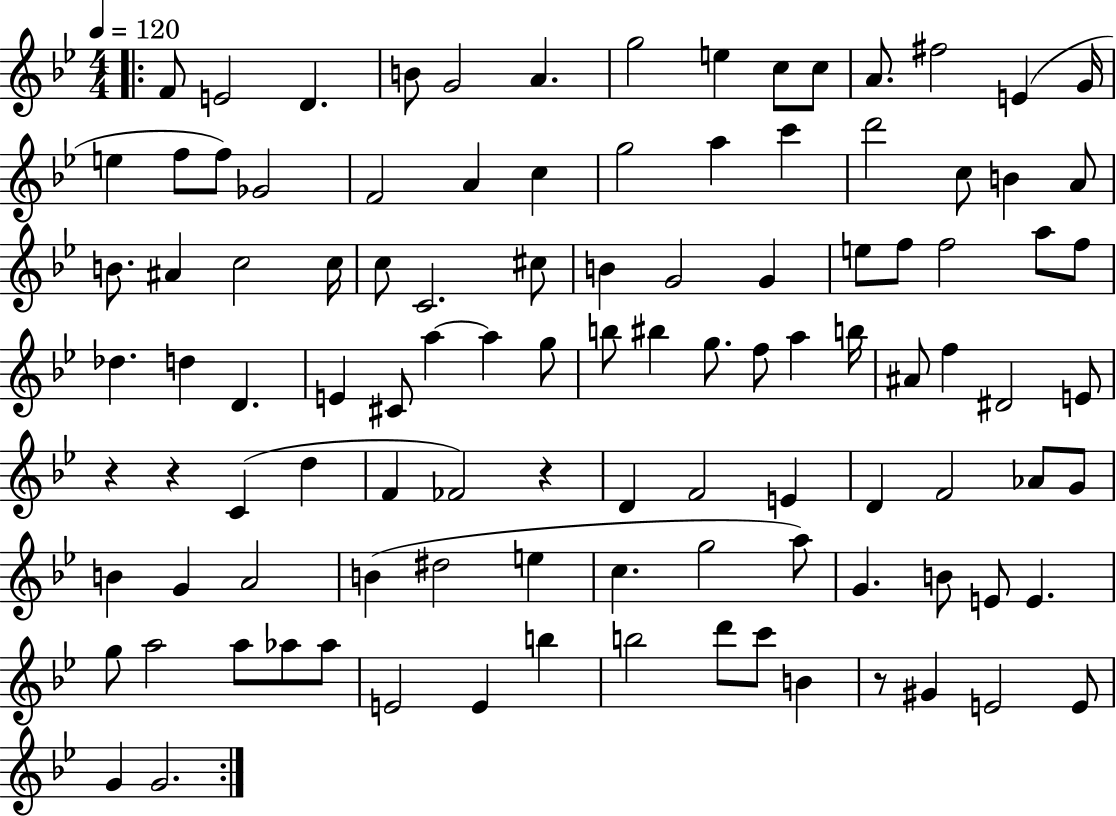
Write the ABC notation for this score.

X:1
T:
M:4/4
L:1/8
Q:1/4=120
K:Bb
|: F =E4 D3 | =B G4 A3 | g4 =e2 c c | A3/2 ^f4 (=E2 G/2 |
=e2 f f) _G4 | F4 A2 c2 | g4 a2 c'2 | d'4 c =B2 A |
=B3/2 ^A2 c4 c/2 | c C6 ^c | =B2 G4 G2 | =e f f4 a f |
_d3 =d2 =D3 | =E2 ^C a2- a2 g | =b ^b2 g3/2 f a2 =b/2 | ^A f2 ^D4 =E |
z2 z2 (C2 d2 | F2 _F4) z2 | D2 F4 =E2 | D2 F4 _A G |
=B2 G2 A4 | (=B2 ^d4 =e2 | c3 g4 a) | G3 =B =E =E3 |
g a4 a _a _a | =E4 =E2 =b2 | =b4 d' c' =B2 | z ^G2 =E4 =E |
G2 G6 :|